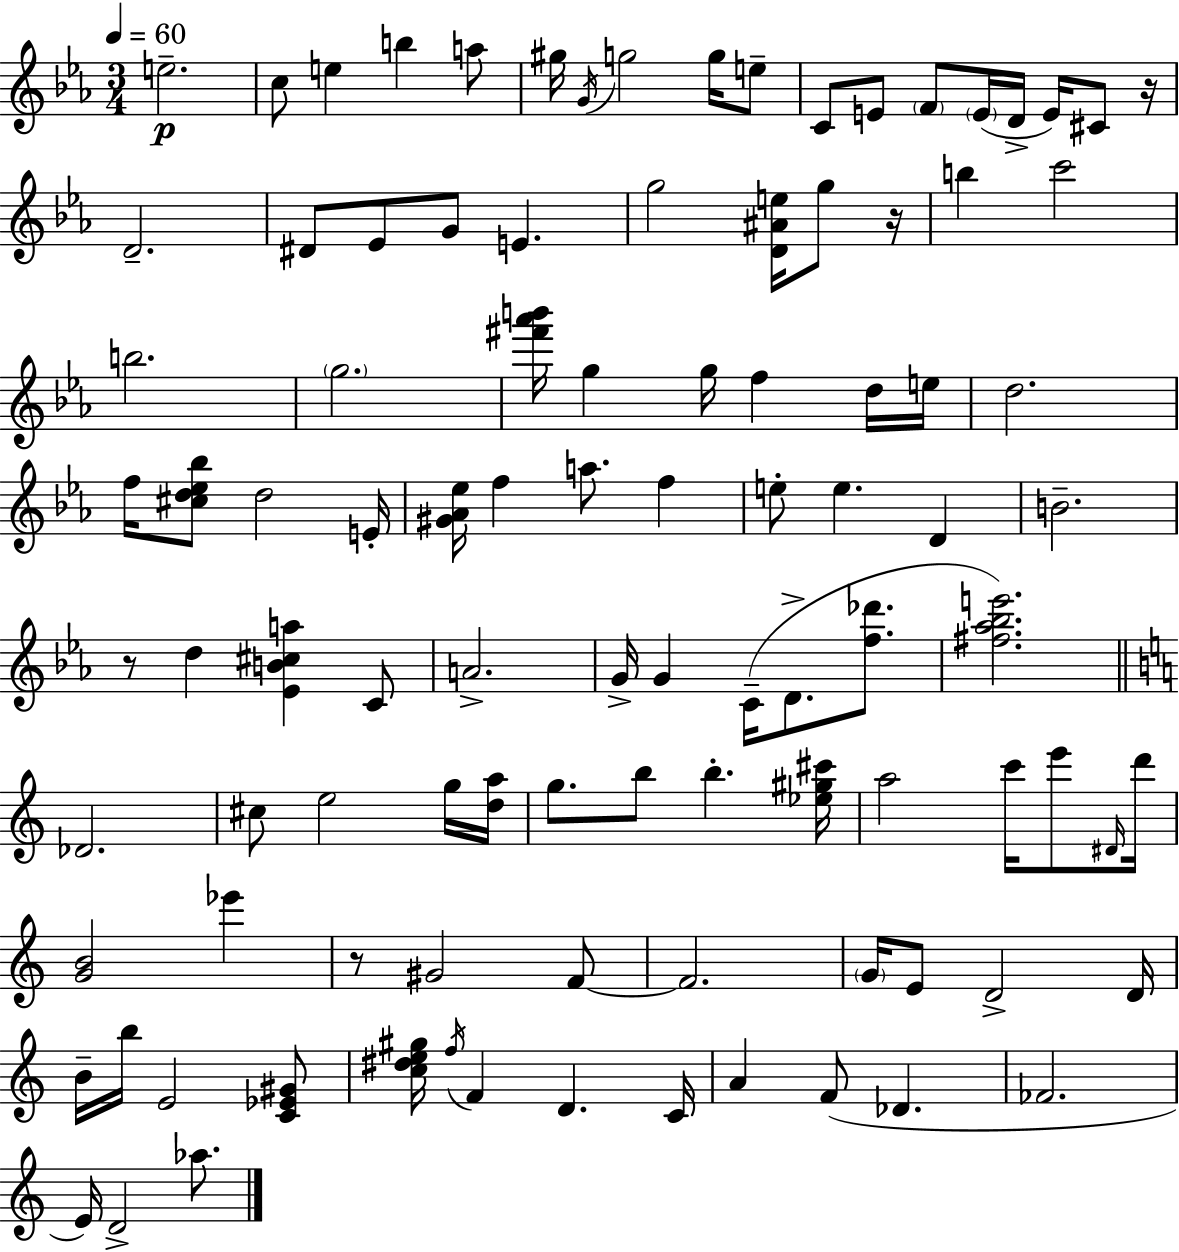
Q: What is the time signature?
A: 3/4